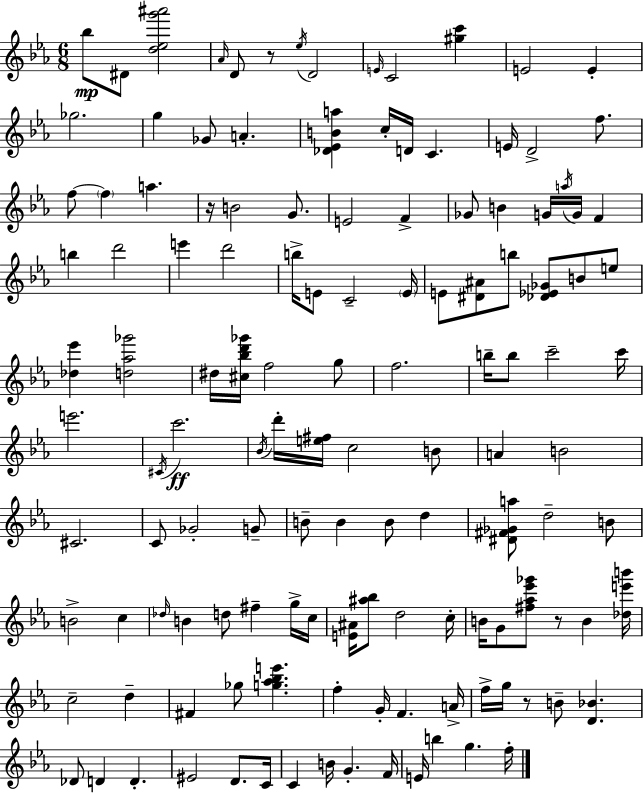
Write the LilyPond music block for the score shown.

{
  \clef treble
  \numericTimeSignature
  \time 6/8
  \key ees \major
  bes''8\mp dis'8 <d'' ees'' g''' ais'''>2 | \grace { aes'16 } d'8 r8 \acciaccatura { ees''16 } d'2 | \grace { e'16 } c'2 <gis'' c'''>4 | e'2 e'4-. | \break ges''2. | g''4 ges'8 a'4.-. | <des' ees' b' a''>4 c''16-. d'16 c'4. | e'16 d'2-> f''8. | \break f''8~ \parenthesize f''4 a''4. | r16 b'2 g'8. | e'2 f'4-> | ges'8 b'4 g'16 \acciaccatura { a''16 } g'16 f'4 | \break b''4 d'''2 | e'''4 d'''2 | b''16-> e'8 c'2-- \parenthesize e'16 | e'8 <dis' ais'>8 b''8 <des' ees' ges'>8 b'8 e''8 | \break <des'' ees'''>4 <d'' aes'' ges'''>2 | dis''16 <cis'' bes'' d''' ges'''>16 f''2 g''8 | f''2. | b''16-- b''8 c'''2-- c'''16 | \break e'''2. | \acciaccatura { cis'16 } c'''2.\ff | \acciaccatura { bes'16 } d'''16-. <e'' fis''>16 c''2 b'8 | a'4 b'2 | \break cis'2. | c'8 ges'2-. g'8-- | b'8-- b'4 b'8 d''4 | <dis' fis' ges' a''>8 d''2-- b'8 | \break b'2-> c''4 | \grace { des''16 } b'4 d''8 fis''4-- g''16-> c''16 | <e' ais'>16 <ais'' bes''>8 d''2 c''16-. | b'16 g'8 <fis'' aes'' ees''' ges'''>8 r8 b'4 <des'' e''' b'''>16 | \break c''2-- d''4-- | fis'4 ges''8 <g'' aes'' bes'' e'''>4. | f''4-. g'16-. f'4. a'16-> | f''16-> g''16 r8 b'8-- <d' bes'>4. | \break des'8 d'4 d'4.-. | eis'2 d'8. c'16 | c'4 b'16 g'4.-. f'16 | e'16 b''4 g''4. f''16-. | \break \bar "|."
}